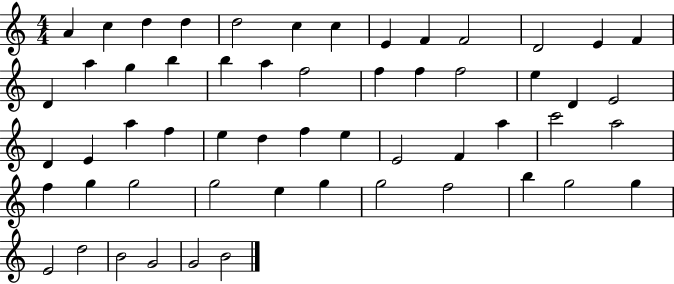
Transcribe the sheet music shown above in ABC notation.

X:1
T:
M:4/4
L:1/8
K:C
A2 c2 d2 d2 | d4 c2 c2 | E2 F2 F4 | D4 E2 F2 |
D2 a2 g2 b2 | b2 a2 f4 | f2 f2 f4 | e2 D2 E4 |
D2 E2 a2 f2 | e2 d2 f2 e2 | E4 F2 a2 | c'4 a4 |
f2 g2 g4 | g4 e2 g2 | g4 f4 | b2 g4 g2 |
E4 d4 | B4 G4 | G4 B4 |]